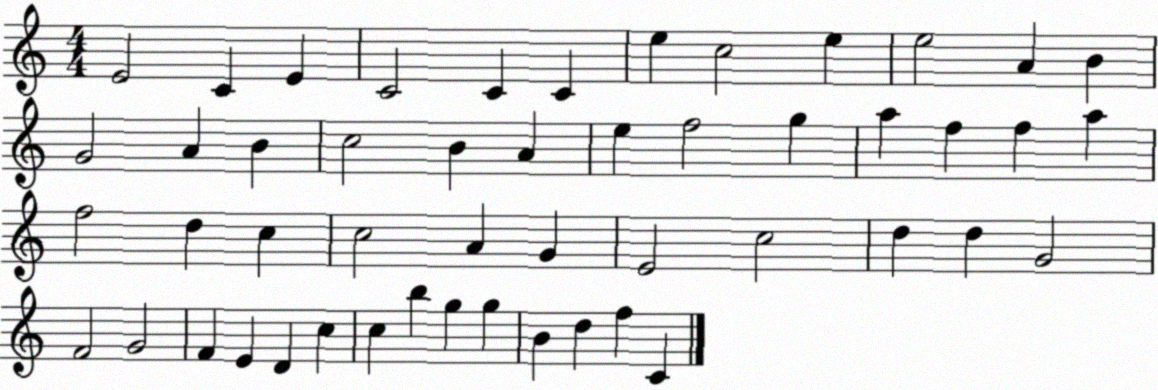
X:1
T:
M:4/4
L:1/8
K:C
E4 C2 E2 | C4 C2 C2 | e2 c4 e2 | e4 A2 B2 |
G4 A2 B2 | c4 B2 A2 | e2 f4 g2 | a2 f2 f2 a2 |
f4 d2 c2 | c4 A2 G2 | E4 c4 | d2 d2 G4 |
F4 G4 | F2 E2 D2 c2 | c2 b2 g2 g2 | B2 d2 f2 C2 |]